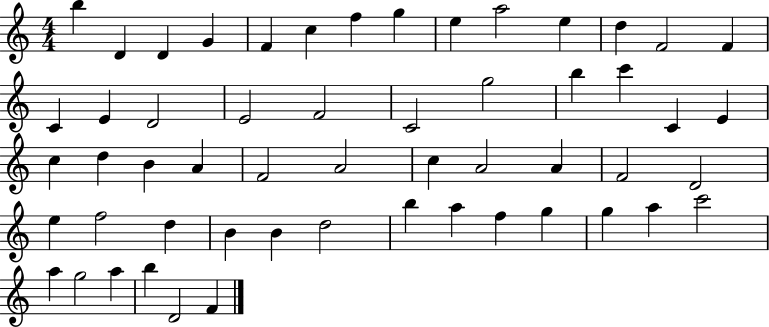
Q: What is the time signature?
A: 4/4